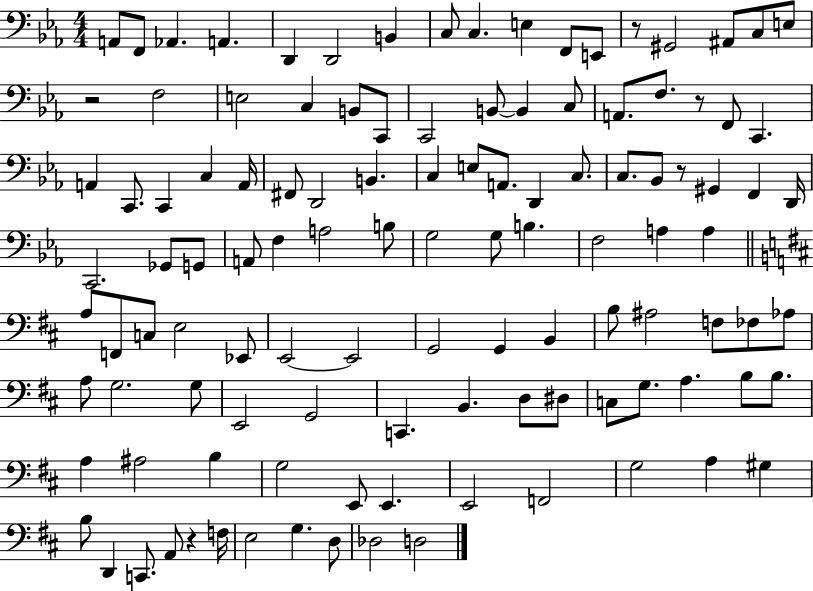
{
  \clef bass
  \numericTimeSignature
  \time 4/4
  \key ees \major
  a,8 f,8 aes,4. a,4. | d,4 d,2 b,4 | c8 c4. e4 f,8 e,8 | r8 gis,2 ais,8 c8 e8 | \break r2 f2 | e2 c4 b,8 c,8 | c,2 b,8~ b,4 c8 | a,8. f8. r8 f,8 c,4. | \break a,4 c,8. c,4 c4 a,16 | fis,8 d,2 b,4. | c4 e8 a,8. d,4 c8. | c8. bes,8 r8 gis,4 f,4 d,16 | \break c,2. ges,8 g,8 | a,8 f4 a2 b8 | g2 g8 b4. | f2 a4 a4 | \break \bar "||" \break \key d \major a8 f,8 c8 e2 ees,8 | e,2~ e,2 | g,2 g,4 b,4 | b8 ais2 f8 fes8 aes8 | \break a8 g2. g8 | e,2 g,2 | c,4. b,4. d8 dis8 | c8 g8. a4. b8 b8. | \break a4 ais2 b4 | g2 e,8 e,4. | e,2 f,2 | g2 a4 gis4 | \break b8 d,4 c,8. a,8 r4 f16 | e2 g4. d8 | des2 d2 | \bar "|."
}